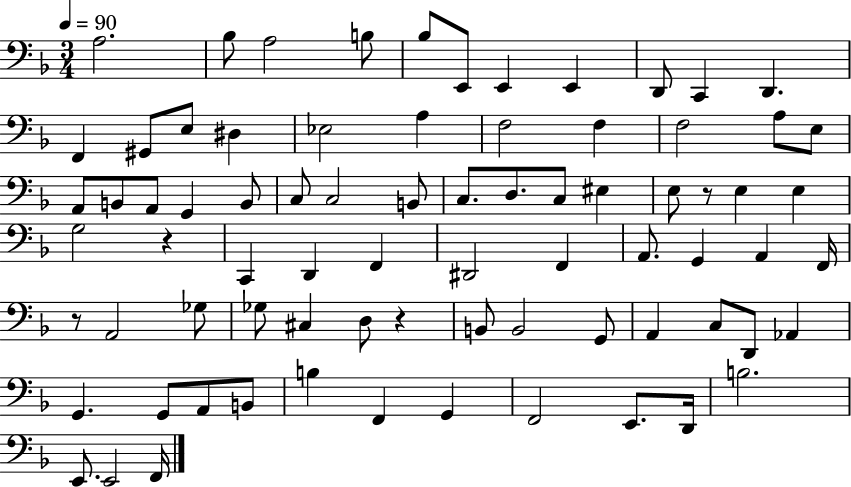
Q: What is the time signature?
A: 3/4